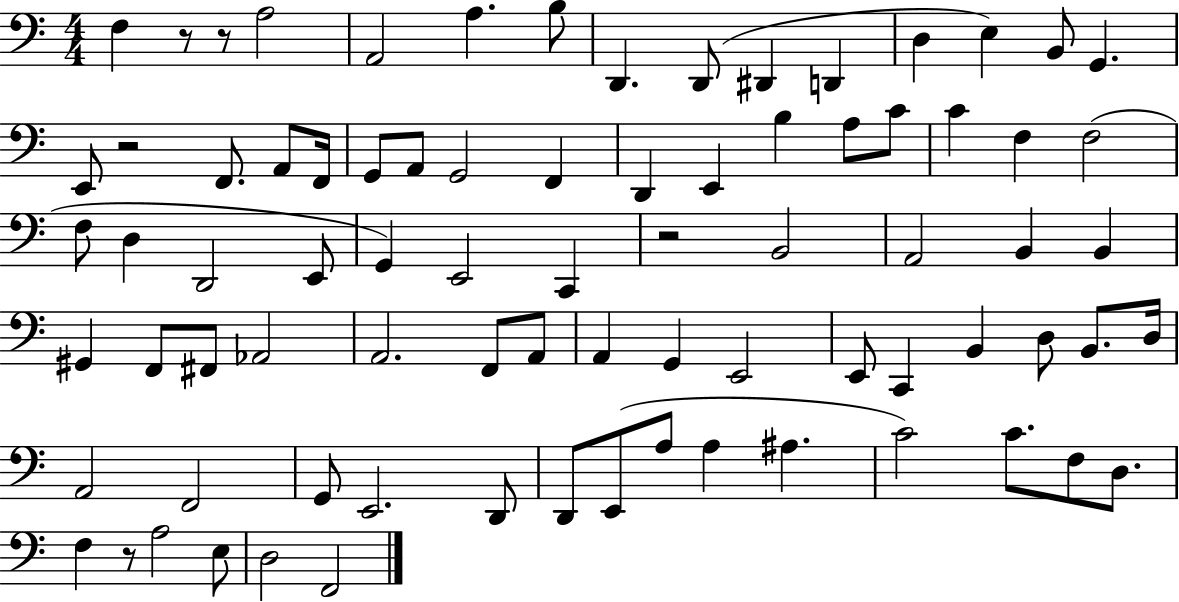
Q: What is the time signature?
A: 4/4